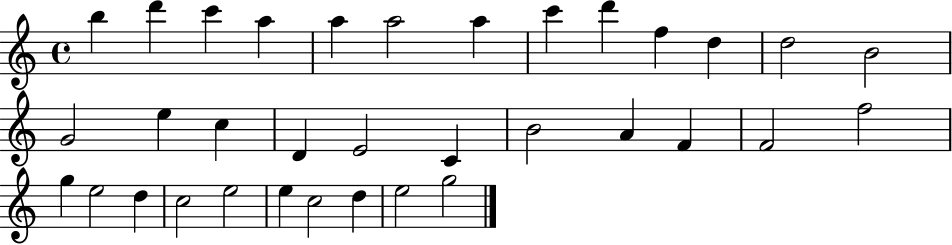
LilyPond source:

{
  \clef treble
  \time 4/4
  \defaultTimeSignature
  \key c \major
  b''4 d'''4 c'''4 a''4 | a''4 a''2 a''4 | c'''4 d'''4 f''4 d''4 | d''2 b'2 | \break g'2 e''4 c''4 | d'4 e'2 c'4 | b'2 a'4 f'4 | f'2 f''2 | \break g''4 e''2 d''4 | c''2 e''2 | e''4 c''2 d''4 | e''2 g''2 | \break \bar "|."
}